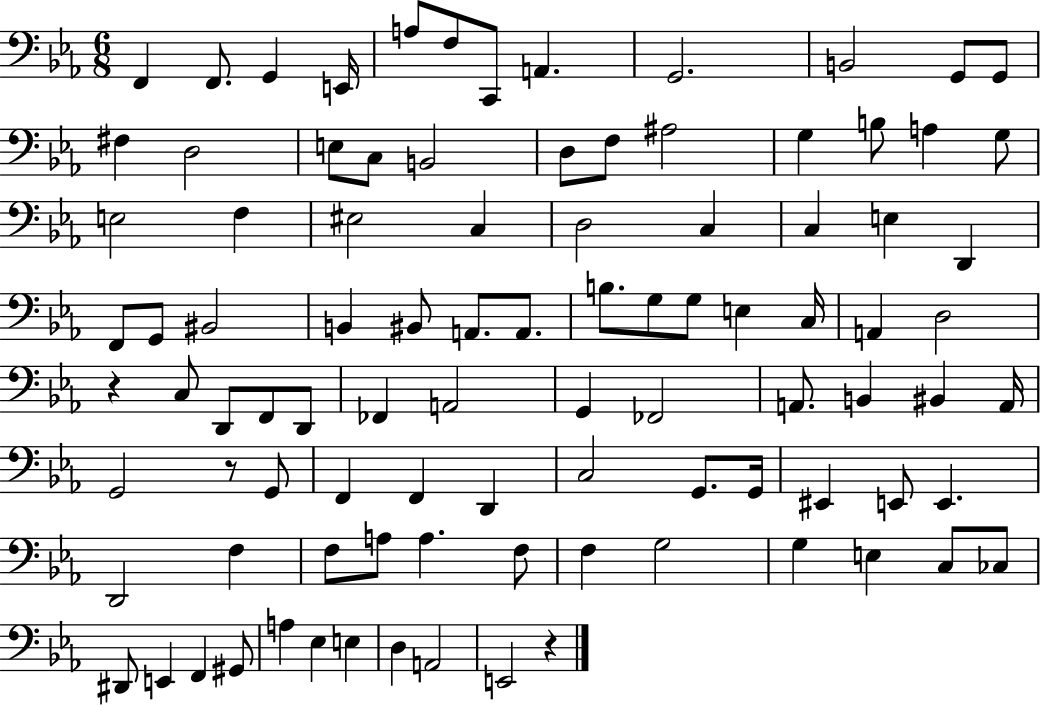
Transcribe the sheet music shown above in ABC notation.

X:1
T:
M:6/8
L:1/8
K:Eb clef=bass
F,,2 F,,3/2 G,,2 =E,,/2 | =A, F, C,, =A,,3 | G,,6 | =B,,4 G,, G,, |
^F,2 D,4 | =E, C, =B,,4 | D, F, ^A,4 | G,2 =B, =A,2 G, |
=E,4 F,2 | ^E,4 C,2 | D,4 C,2 | C,2 =E,2 D,,2 |
F,, G,, ^B,,4 | =B,,2 ^B,, =A,,3/2 =A,,3/2 | =B,3/2 G, G, =E,2 C,/2 | =A,,2 D,4 |
z2 C, D,, F,, D,, | _F,,2 =A,,4 | G,,2 _F,,4 | =A,,3/2 =B,,2 ^B,,2 =A,,/2 |
G,,4 z G,, | F,,2 F,,2 D,,2 | C,4 G,,3/2 G,,/2 | ^E,,2 =E,, =E,,3 |
D,,4 F,2 | F, =A, =A,3 F, | F,2 G,4 | G,2 =E,2 C, _C, |
^D,, =E,,2 F,,2 ^G,, | =A,2 E,2 =E,2 | D,2 =A,,4 | =E,,4 z2 |]